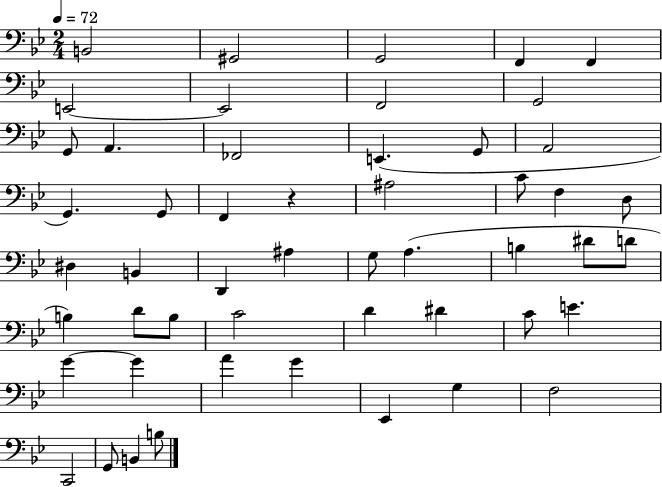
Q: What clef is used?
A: bass